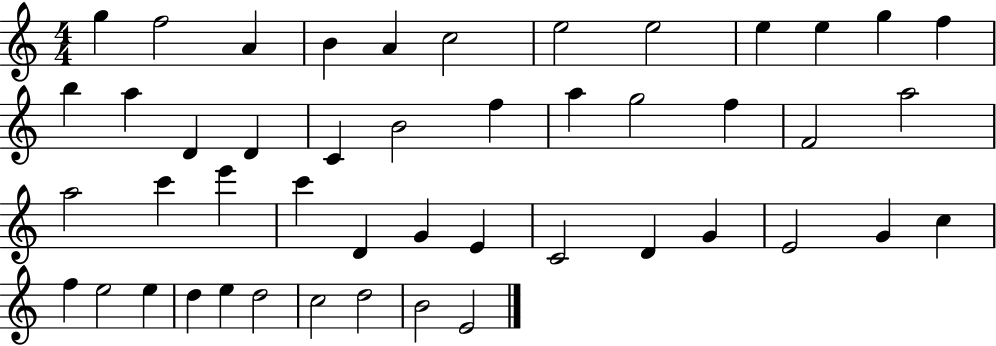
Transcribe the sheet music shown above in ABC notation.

X:1
T:
M:4/4
L:1/8
K:C
g2 f4 A2 | B2 A2 c4 | e4 e4 | e2 e2 g2 f2 |
b2 a2 D2 D2 | C2 B4 f2 | a2 g4 f2 | F4 a4 |
a4 c'2 e'2 | c'2 D2 G2 E2 | C4 D2 G2 | E4 G2 c2 |
f2 e4 e2 | d2 e2 d4 | c4 d4 | B4 E4 |]